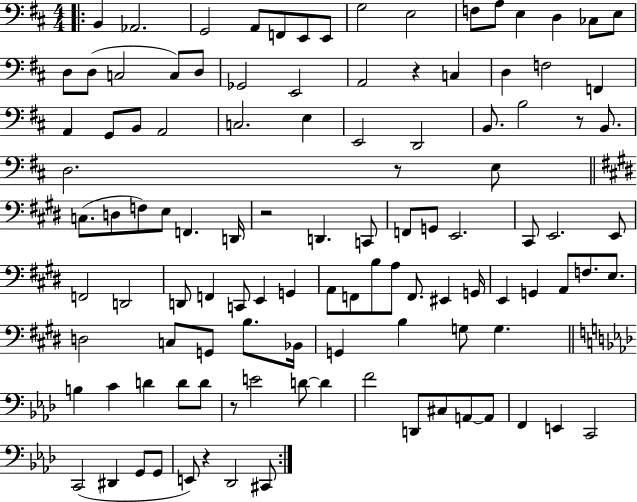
X:1
T:
M:4/4
L:1/8
K:D clef=bass
|: B,,2 _A,,6 | G,,4 A,, =F,, E,, E,, | G,4 E,4 | =F, A, E,2 D,2 _C, E, |
D, (D, =C,4 =C,) D, | _G,,4 E,,4 | A,,4 z2 =C,2 | D,2 =F,4 =F,,2 |
A,,2 G,, B,, A,,4 | =C,6 E,2 | E,,4 D,,4 | B,,3/2 B,4 z B,,3/2 |
D,6 z E, ||
K:E clef=bass
(=C,3/2 =D, =F,) E, =F,,3 =D,,/2 | z4 =D,,3 =C,, | =F,, =G,, E,,6 | C,, E,,6 E,, |
=F,,4 =D,,4 | =D,, =F,,2 =C,, E,,2 =G,,2 | A,, =F,, B, A, =F,,3/2 ^E,,2 =G,,/2 | E,,2 =G,,2 A,, =F,3/2 E,3/2 |
=D,4 =C, =G,, B,3/2 _B,,/2 | =G,,2 B,2 =G, =G,3 ||
K:Ab clef=bass
=B,2 C2 =D2 =D =D | z =E4 =D- =D2 | F4 =D,, ^C, =A,,- =A,, | F,,2 =E,,2 C,,4 |
(C,,4 ^D,,2 G,, G,, | =E,,) z2 D,,4 ^C,, :|